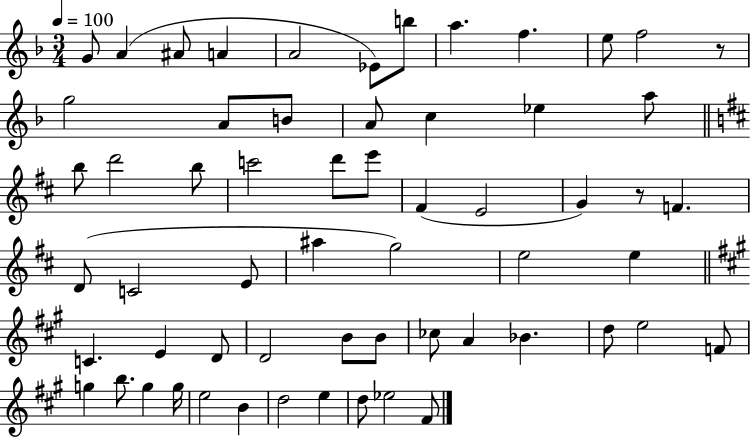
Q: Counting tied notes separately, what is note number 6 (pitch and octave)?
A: Eb4